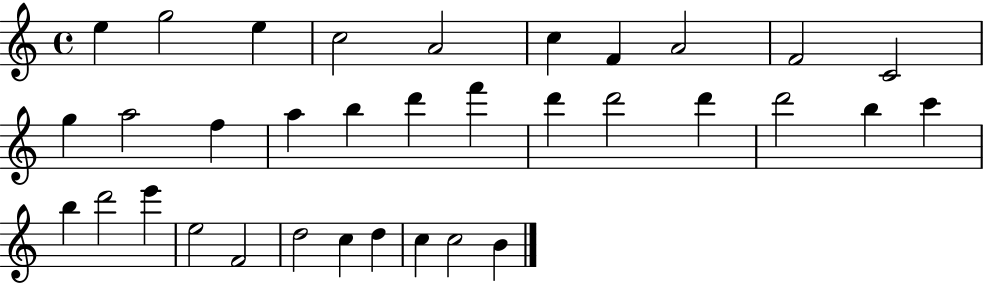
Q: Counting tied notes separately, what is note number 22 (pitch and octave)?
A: B5